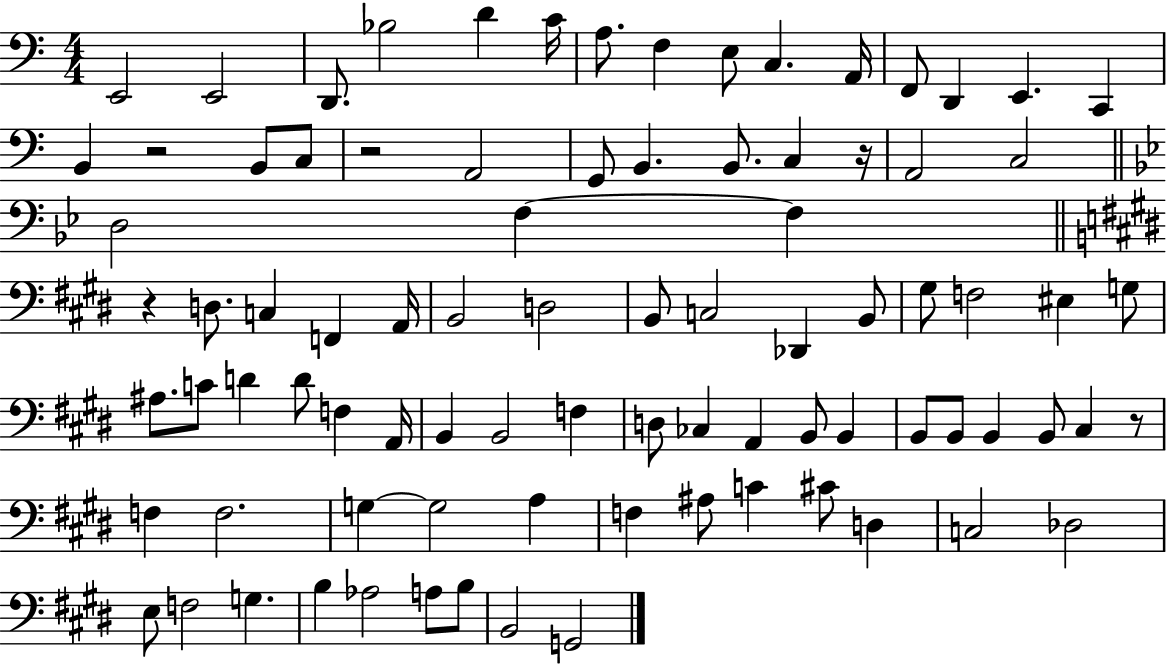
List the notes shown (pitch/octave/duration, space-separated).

E2/h E2/h D2/e. Bb3/h D4/q C4/s A3/e. F3/q E3/e C3/q. A2/s F2/e D2/q E2/q. C2/q B2/q R/h B2/e C3/e R/h A2/h G2/e B2/q. B2/e. C3/q R/s A2/h C3/h D3/h F3/q F3/q R/q D3/e. C3/q F2/q A2/s B2/h D3/h B2/e C3/h Db2/q B2/e G#3/e F3/h E#3/q G3/e A#3/e. C4/e D4/q D4/e F3/q A2/s B2/q B2/h F3/q D3/e Cb3/q A2/q B2/e B2/q B2/e B2/e B2/q B2/e C#3/q R/e F3/q F3/h. G3/q G3/h A3/q F3/q A#3/e C4/q C#4/e D3/q C3/h Db3/h E3/e F3/h G3/q. B3/q Ab3/h A3/e B3/e B2/h G2/h